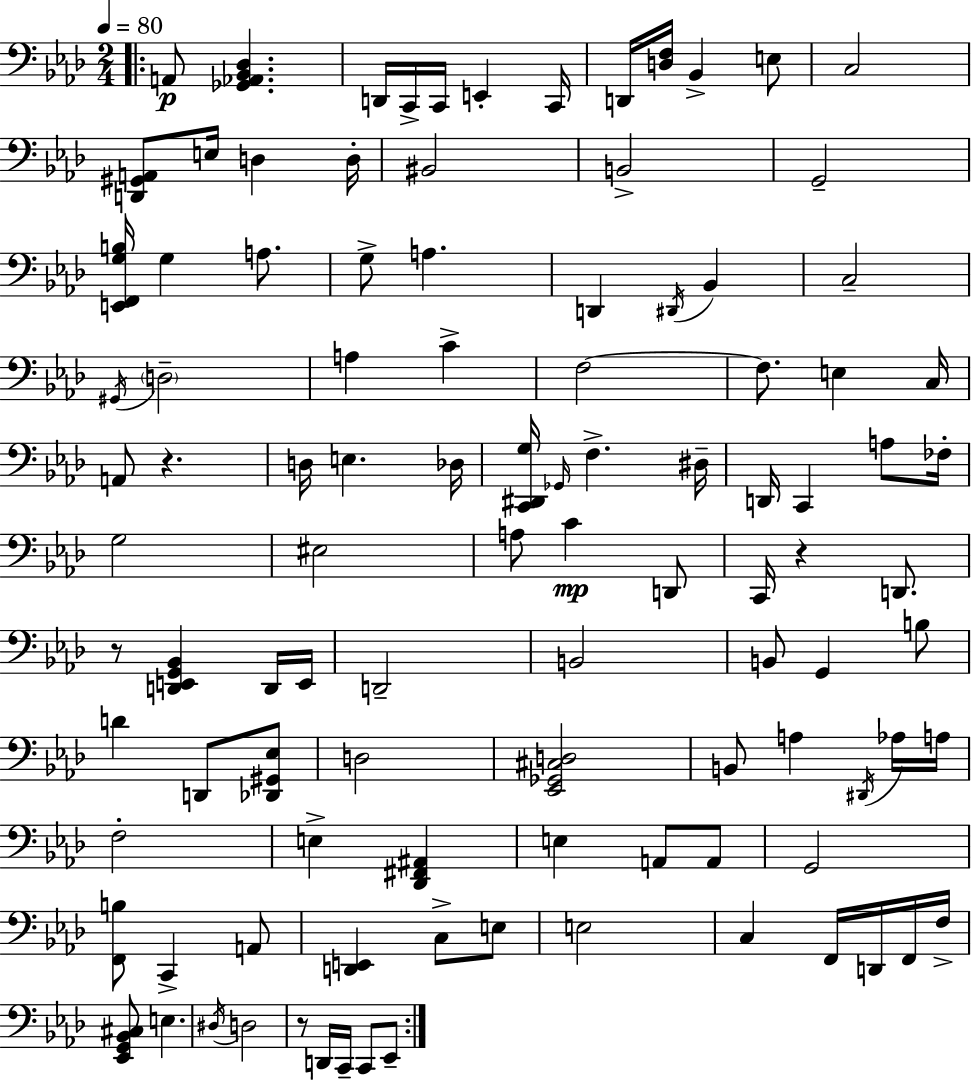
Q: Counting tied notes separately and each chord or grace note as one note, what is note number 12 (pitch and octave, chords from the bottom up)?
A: C3